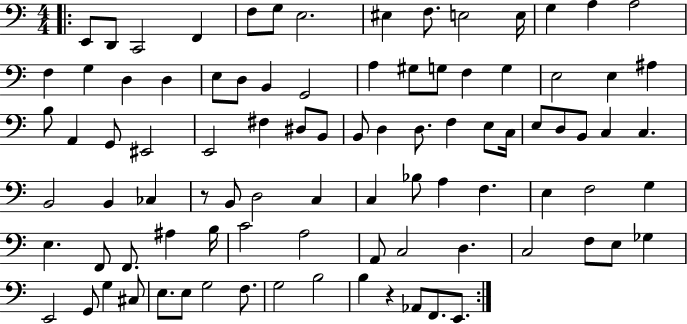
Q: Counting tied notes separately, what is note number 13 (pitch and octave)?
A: A3